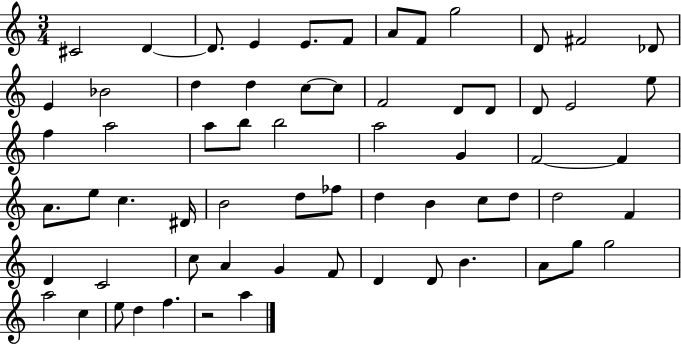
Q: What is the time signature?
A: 3/4